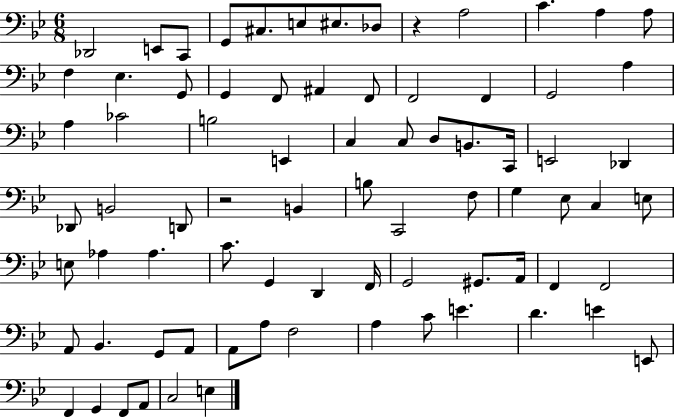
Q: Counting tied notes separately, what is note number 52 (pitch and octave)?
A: F2